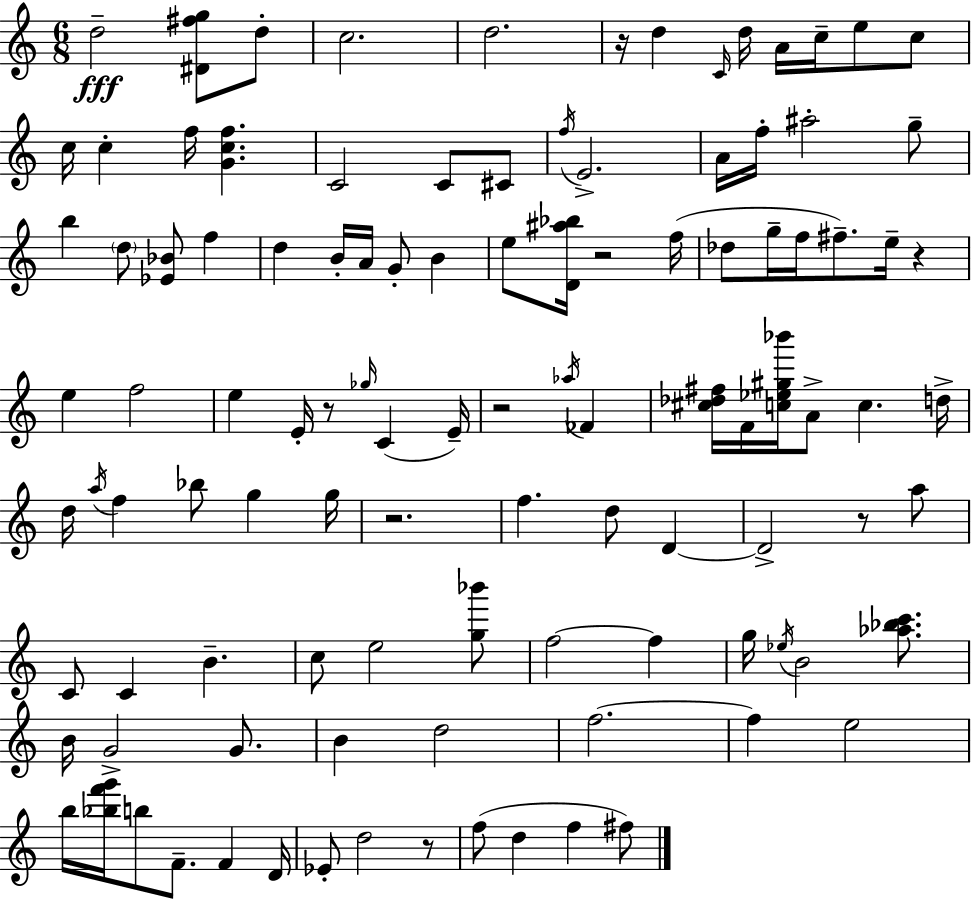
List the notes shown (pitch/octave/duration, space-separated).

D5/h [D#4,F#5,G5]/e D5/e C5/h. D5/h. R/s D5/q {C4/s} D5/s A4/s C5/s E5/e C5/e C5/s C5/q F5/s [G4,C5,F5]/q. C4/h C4/e C#4/e {F5/s} E4/h. A4/s F5/s A#5/h G5/e B5/q D5/e [Eb4,Bb4]/e F5/q D5/q B4/s A4/s G4/e B4/q E5/e [D4,A#5,Bb5]/s R/h F5/s Db5/e G5/s F5/s F#5/e. E5/s R/q E5/q F5/h E5/q E4/s R/e {Gb5/s} C4/q E4/s R/h {Ab5/s} Fb4/q [C#5,Db5,F#5]/s F4/s [C5,Eb5,G#5,Bb6]/s A4/e C5/q. D5/s D5/s {A5/s} F5/q Bb5/e G5/q G5/s R/h. F5/q. D5/e D4/q D4/h R/e A5/e C4/e C4/q B4/q. C5/e E5/h [G5,Bb6]/e F5/h F5/q G5/s {Eb5/s} B4/h [Ab5,Bb5,C6]/e. B4/s G4/h G4/e. B4/q D5/h F5/h. F5/q E5/h B5/s [Bb5,F6,G6]/s B5/e F4/e. F4/q D4/s Eb4/e D5/h R/e F5/e D5/q F5/q F#5/e